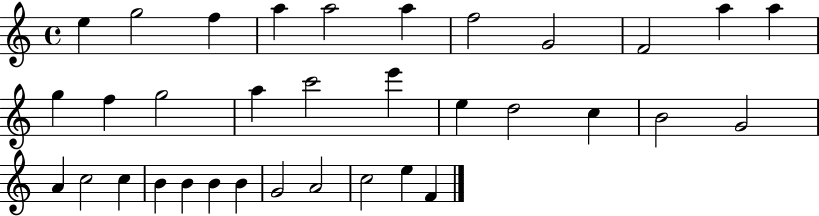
X:1
T:
M:C
L:1/8
K:C
e2 g4 f2 | a2 a4 a2 | f4 G4 | F4 a2 a2 |
g2 f2 g4 | a2 c'4 e'2 | e2 d4 c2 | B4 G4 |
A2 c4 c2 | B2 B2 B2 B2 | G4 A4 | c4 e2 F2 |]